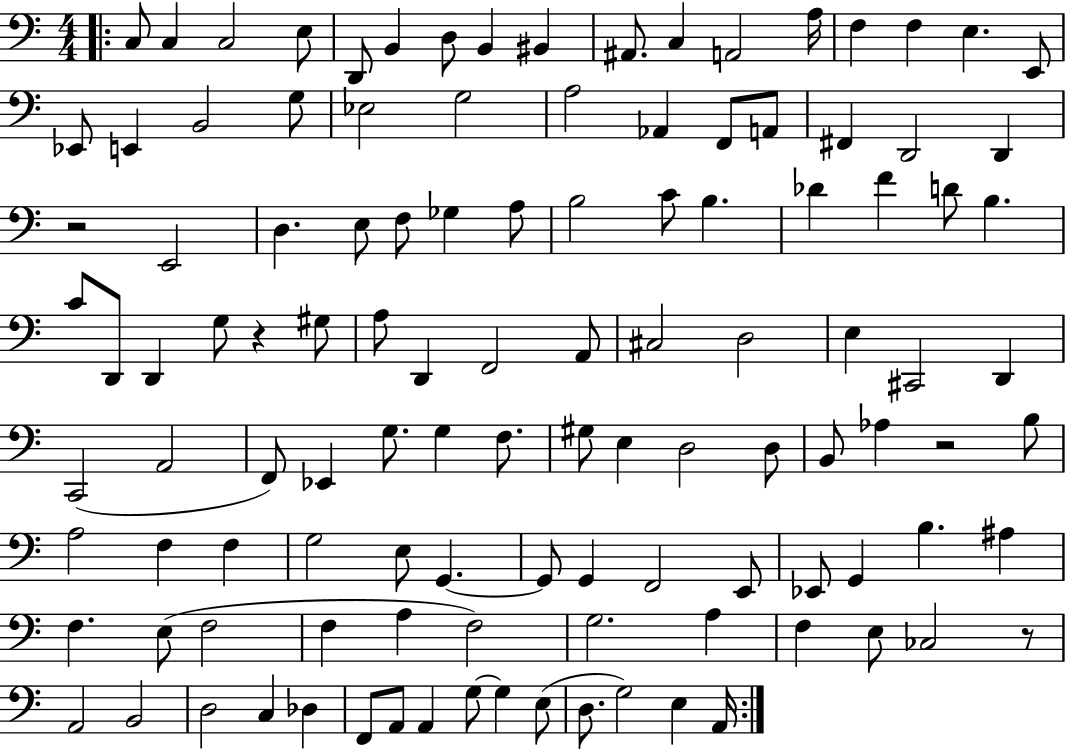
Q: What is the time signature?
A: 4/4